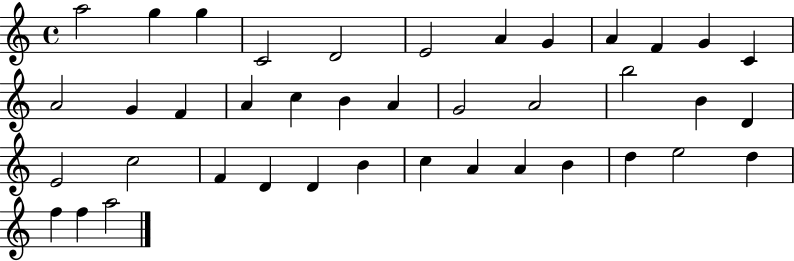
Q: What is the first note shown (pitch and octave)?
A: A5